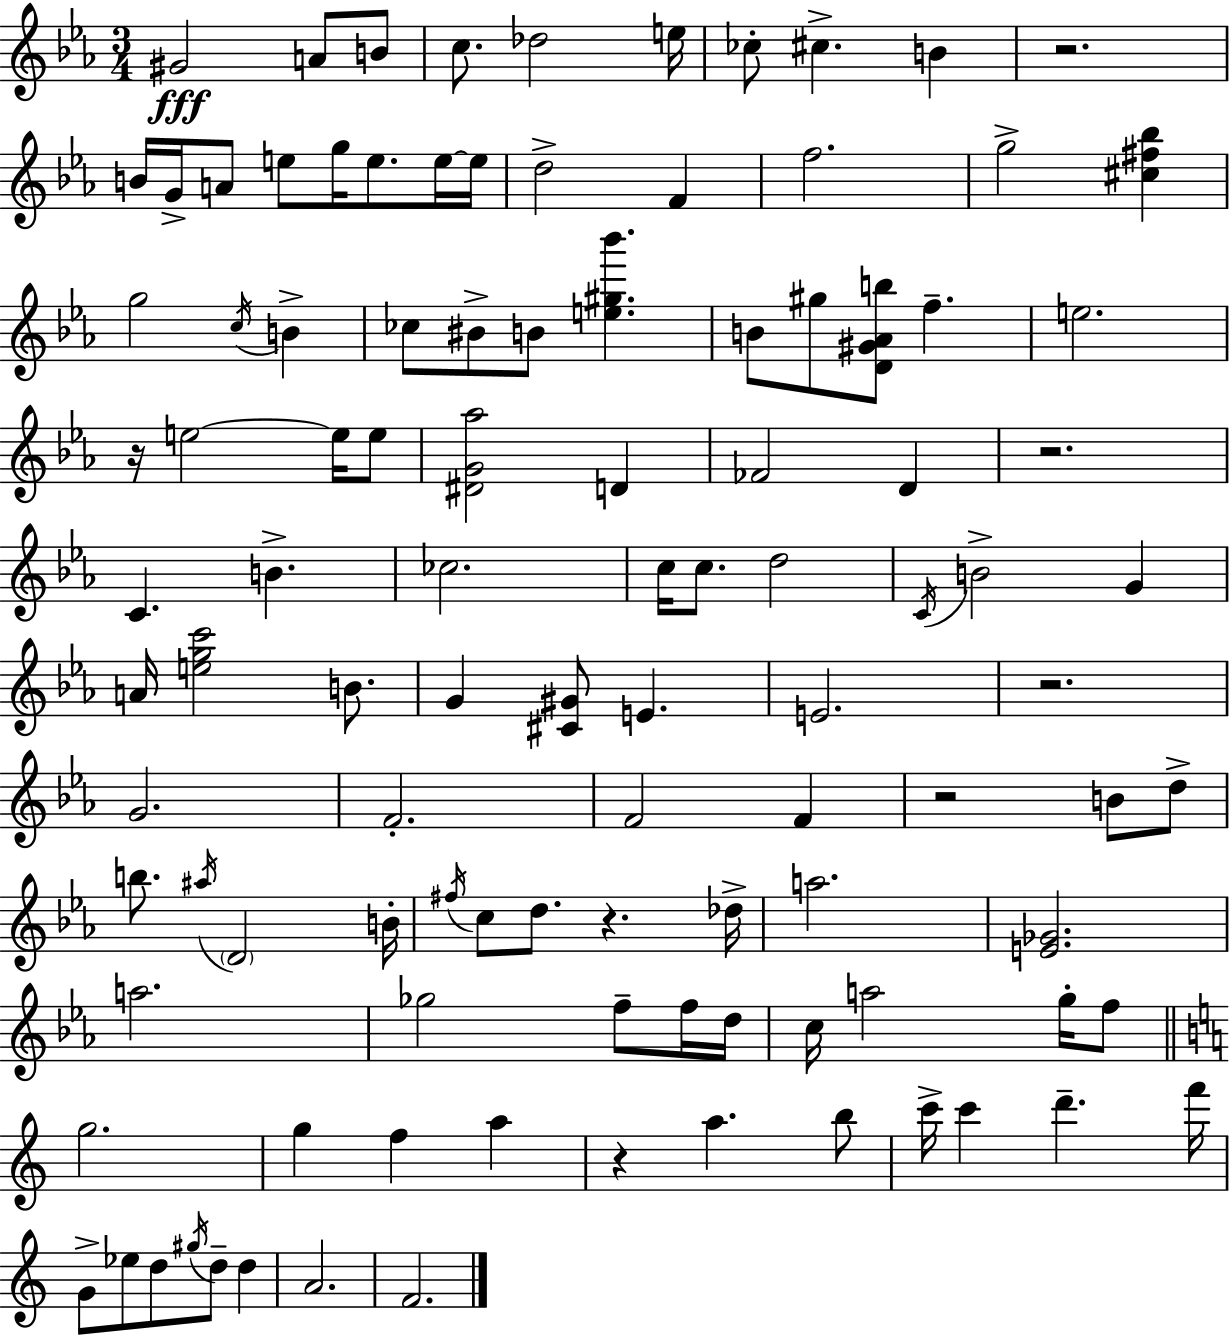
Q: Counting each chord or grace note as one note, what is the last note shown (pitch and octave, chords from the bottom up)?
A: F4